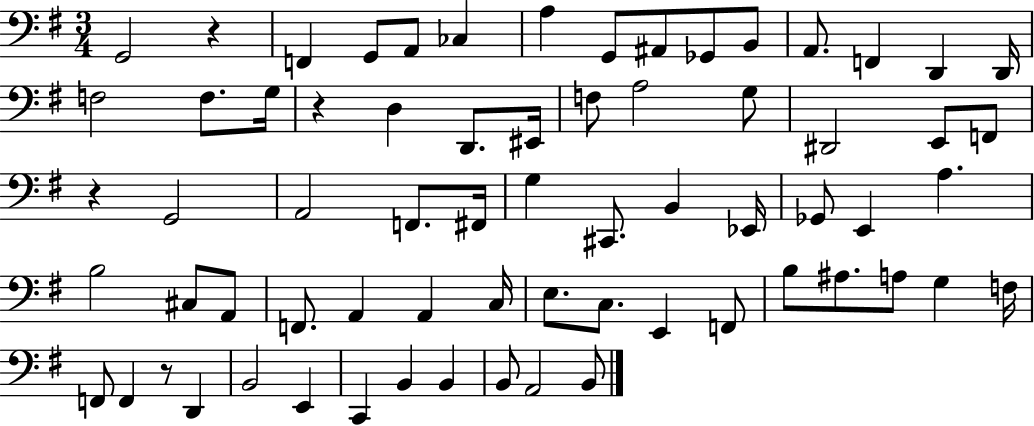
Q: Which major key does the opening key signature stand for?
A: G major